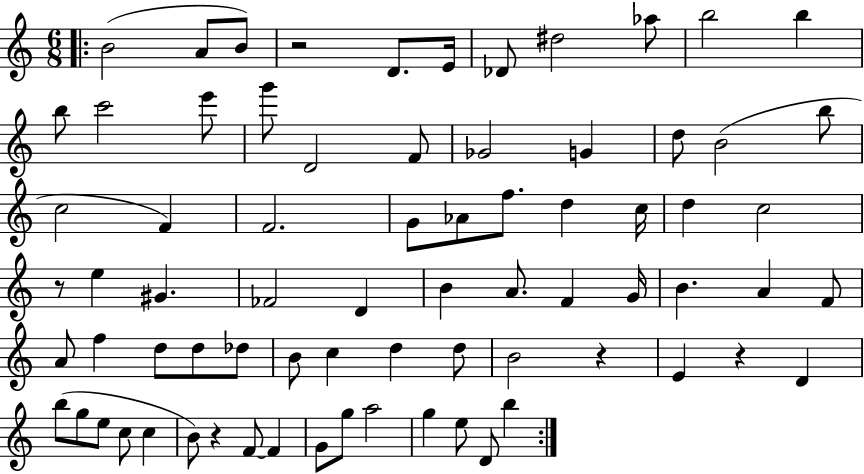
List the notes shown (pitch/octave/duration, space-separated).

B4/h A4/e B4/e R/h D4/e. E4/s Db4/e D#5/h Ab5/e B5/h B5/q B5/e C6/h E6/e G6/e D4/h F4/e Gb4/h G4/q D5/e B4/h B5/e C5/h F4/q F4/h. G4/e Ab4/e F5/e. D5/q C5/s D5/q C5/h R/e E5/q G#4/q. Fb4/h D4/q B4/q A4/e. F4/q G4/s B4/q. A4/q F4/e A4/e F5/q D5/e D5/e Db5/e B4/e C5/q D5/q D5/e B4/h R/q E4/q R/q D4/q B5/e G5/e E5/e C5/e C5/q B4/e R/q F4/e F4/q G4/e G5/e A5/h G5/q E5/e D4/e B5/q